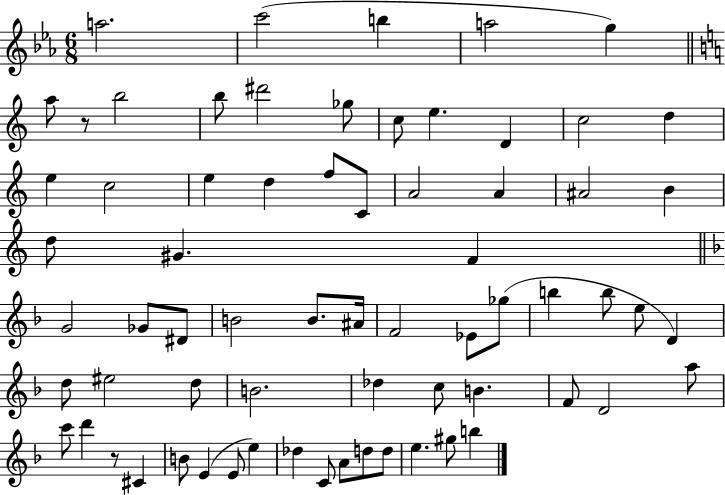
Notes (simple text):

A5/h. C6/h B5/q A5/h G5/q A5/e R/e B5/h B5/e D#6/h Gb5/e C5/e E5/q. D4/q C5/h D5/q E5/q C5/h E5/q D5/q F5/e C4/e A4/h A4/q A#4/h B4/q D5/e G#4/q. F4/q G4/h Gb4/e D#4/e B4/h B4/e. A#4/s F4/h Eb4/e Gb5/e B5/q B5/e E5/e D4/q D5/e E#5/h D5/e B4/h. Db5/q C5/e B4/q. F4/e D4/h A5/e C6/e D6/q R/e C#4/q B4/e E4/q E4/e E5/q Db5/q C4/e A4/e D5/e D5/e E5/q. G#5/e B5/q